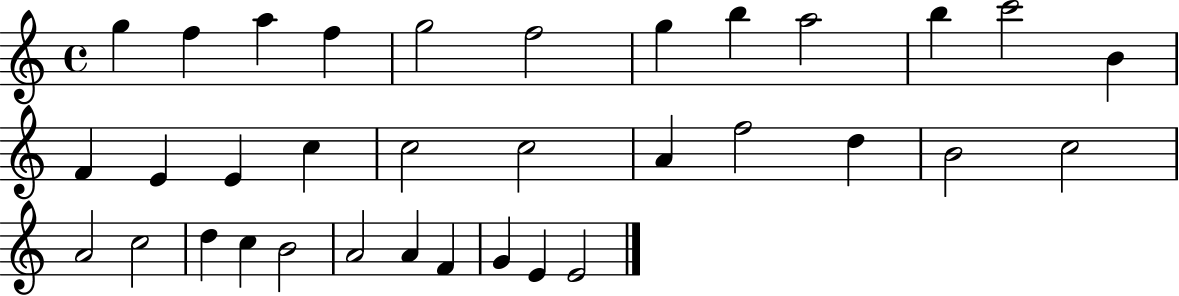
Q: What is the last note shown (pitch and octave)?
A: E4